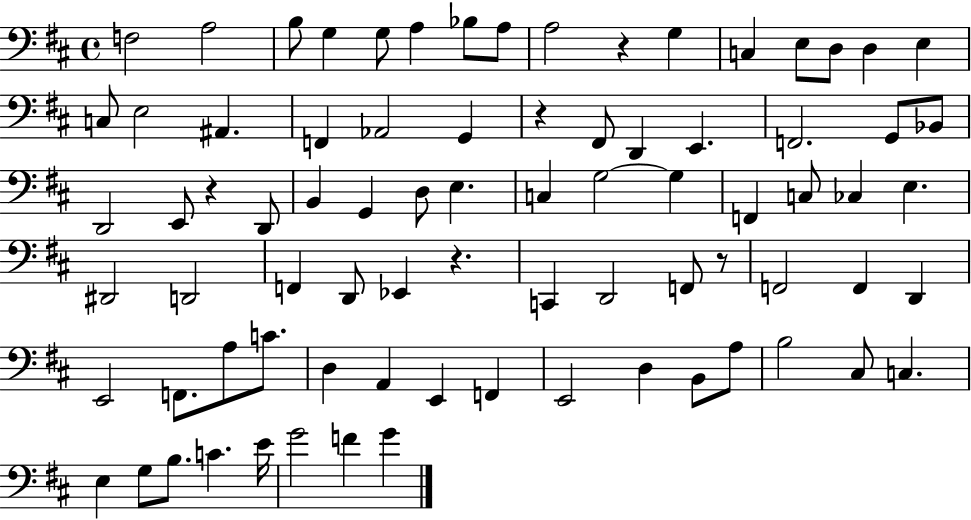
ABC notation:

X:1
T:
M:C
L:1/8
K:D clef=bass
=F,4 A,4 | B, G,2 G, A,2 _B, A, | A,4 z2 G,2 | =C,2 E, D, D,2 E,2 |
=C, E,4 ^A,,3 | =F,,2 _A,,4 G,,2 | z2 F,, D,,2 E,,3 | =F,,6 G,, _B,, |
D,,4 E,, z2 D,, | B,,2 G,,2 D, E,3 | =C,2 G,4- G,2 | =F,,2 =C, _C,2 E,3 |
^D,,4 =D,,4 | =F,,2 D,, _E,,2 z3 | =C,,2 D,,4 =F,, z | =F,,4 =F,,2 D,,2 |
E,,4 =F,,3/2 A, =C3/2 | D,2 A,,2 E,,2 =F,,2 | E,,4 D,2 B,, A, | B,4 C, =C,3 |
E,2 G, B,3/2 =C3 E/2 | G4 =F2 G2 |]